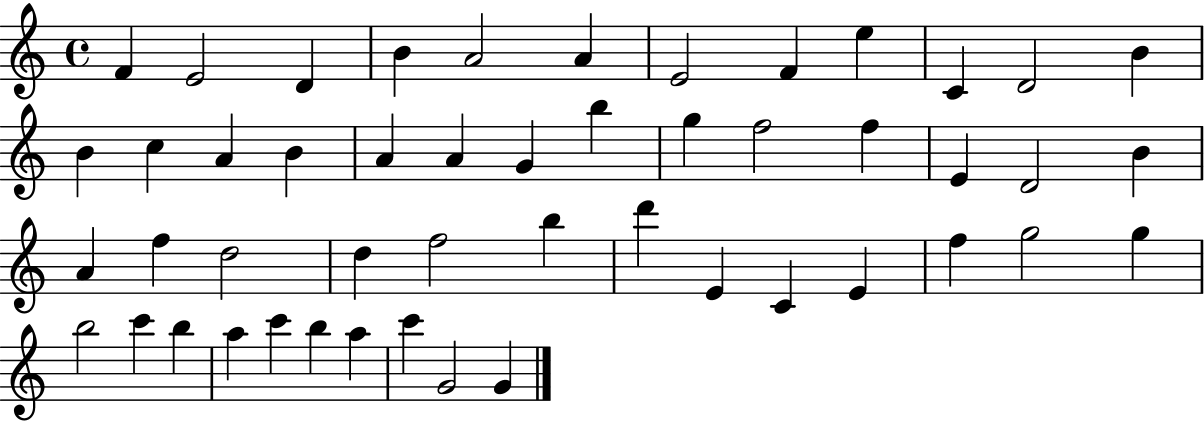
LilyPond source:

{
  \clef treble
  \time 4/4
  \defaultTimeSignature
  \key c \major
  f'4 e'2 d'4 | b'4 a'2 a'4 | e'2 f'4 e''4 | c'4 d'2 b'4 | \break b'4 c''4 a'4 b'4 | a'4 a'4 g'4 b''4 | g''4 f''2 f''4 | e'4 d'2 b'4 | \break a'4 f''4 d''2 | d''4 f''2 b''4 | d'''4 e'4 c'4 e'4 | f''4 g''2 g''4 | \break b''2 c'''4 b''4 | a''4 c'''4 b''4 a''4 | c'''4 g'2 g'4 | \bar "|."
}